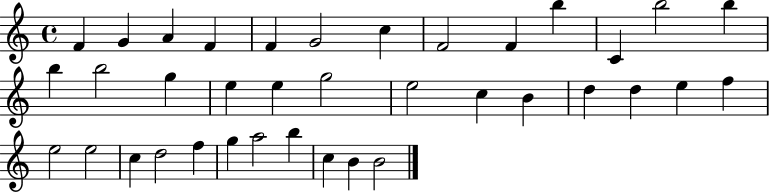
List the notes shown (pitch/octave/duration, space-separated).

F4/q G4/q A4/q F4/q F4/q G4/h C5/q F4/h F4/q B5/q C4/q B5/h B5/q B5/q B5/h G5/q E5/q E5/q G5/h E5/h C5/q B4/q D5/q D5/q E5/q F5/q E5/h E5/h C5/q D5/h F5/q G5/q A5/h B5/q C5/q B4/q B4/h